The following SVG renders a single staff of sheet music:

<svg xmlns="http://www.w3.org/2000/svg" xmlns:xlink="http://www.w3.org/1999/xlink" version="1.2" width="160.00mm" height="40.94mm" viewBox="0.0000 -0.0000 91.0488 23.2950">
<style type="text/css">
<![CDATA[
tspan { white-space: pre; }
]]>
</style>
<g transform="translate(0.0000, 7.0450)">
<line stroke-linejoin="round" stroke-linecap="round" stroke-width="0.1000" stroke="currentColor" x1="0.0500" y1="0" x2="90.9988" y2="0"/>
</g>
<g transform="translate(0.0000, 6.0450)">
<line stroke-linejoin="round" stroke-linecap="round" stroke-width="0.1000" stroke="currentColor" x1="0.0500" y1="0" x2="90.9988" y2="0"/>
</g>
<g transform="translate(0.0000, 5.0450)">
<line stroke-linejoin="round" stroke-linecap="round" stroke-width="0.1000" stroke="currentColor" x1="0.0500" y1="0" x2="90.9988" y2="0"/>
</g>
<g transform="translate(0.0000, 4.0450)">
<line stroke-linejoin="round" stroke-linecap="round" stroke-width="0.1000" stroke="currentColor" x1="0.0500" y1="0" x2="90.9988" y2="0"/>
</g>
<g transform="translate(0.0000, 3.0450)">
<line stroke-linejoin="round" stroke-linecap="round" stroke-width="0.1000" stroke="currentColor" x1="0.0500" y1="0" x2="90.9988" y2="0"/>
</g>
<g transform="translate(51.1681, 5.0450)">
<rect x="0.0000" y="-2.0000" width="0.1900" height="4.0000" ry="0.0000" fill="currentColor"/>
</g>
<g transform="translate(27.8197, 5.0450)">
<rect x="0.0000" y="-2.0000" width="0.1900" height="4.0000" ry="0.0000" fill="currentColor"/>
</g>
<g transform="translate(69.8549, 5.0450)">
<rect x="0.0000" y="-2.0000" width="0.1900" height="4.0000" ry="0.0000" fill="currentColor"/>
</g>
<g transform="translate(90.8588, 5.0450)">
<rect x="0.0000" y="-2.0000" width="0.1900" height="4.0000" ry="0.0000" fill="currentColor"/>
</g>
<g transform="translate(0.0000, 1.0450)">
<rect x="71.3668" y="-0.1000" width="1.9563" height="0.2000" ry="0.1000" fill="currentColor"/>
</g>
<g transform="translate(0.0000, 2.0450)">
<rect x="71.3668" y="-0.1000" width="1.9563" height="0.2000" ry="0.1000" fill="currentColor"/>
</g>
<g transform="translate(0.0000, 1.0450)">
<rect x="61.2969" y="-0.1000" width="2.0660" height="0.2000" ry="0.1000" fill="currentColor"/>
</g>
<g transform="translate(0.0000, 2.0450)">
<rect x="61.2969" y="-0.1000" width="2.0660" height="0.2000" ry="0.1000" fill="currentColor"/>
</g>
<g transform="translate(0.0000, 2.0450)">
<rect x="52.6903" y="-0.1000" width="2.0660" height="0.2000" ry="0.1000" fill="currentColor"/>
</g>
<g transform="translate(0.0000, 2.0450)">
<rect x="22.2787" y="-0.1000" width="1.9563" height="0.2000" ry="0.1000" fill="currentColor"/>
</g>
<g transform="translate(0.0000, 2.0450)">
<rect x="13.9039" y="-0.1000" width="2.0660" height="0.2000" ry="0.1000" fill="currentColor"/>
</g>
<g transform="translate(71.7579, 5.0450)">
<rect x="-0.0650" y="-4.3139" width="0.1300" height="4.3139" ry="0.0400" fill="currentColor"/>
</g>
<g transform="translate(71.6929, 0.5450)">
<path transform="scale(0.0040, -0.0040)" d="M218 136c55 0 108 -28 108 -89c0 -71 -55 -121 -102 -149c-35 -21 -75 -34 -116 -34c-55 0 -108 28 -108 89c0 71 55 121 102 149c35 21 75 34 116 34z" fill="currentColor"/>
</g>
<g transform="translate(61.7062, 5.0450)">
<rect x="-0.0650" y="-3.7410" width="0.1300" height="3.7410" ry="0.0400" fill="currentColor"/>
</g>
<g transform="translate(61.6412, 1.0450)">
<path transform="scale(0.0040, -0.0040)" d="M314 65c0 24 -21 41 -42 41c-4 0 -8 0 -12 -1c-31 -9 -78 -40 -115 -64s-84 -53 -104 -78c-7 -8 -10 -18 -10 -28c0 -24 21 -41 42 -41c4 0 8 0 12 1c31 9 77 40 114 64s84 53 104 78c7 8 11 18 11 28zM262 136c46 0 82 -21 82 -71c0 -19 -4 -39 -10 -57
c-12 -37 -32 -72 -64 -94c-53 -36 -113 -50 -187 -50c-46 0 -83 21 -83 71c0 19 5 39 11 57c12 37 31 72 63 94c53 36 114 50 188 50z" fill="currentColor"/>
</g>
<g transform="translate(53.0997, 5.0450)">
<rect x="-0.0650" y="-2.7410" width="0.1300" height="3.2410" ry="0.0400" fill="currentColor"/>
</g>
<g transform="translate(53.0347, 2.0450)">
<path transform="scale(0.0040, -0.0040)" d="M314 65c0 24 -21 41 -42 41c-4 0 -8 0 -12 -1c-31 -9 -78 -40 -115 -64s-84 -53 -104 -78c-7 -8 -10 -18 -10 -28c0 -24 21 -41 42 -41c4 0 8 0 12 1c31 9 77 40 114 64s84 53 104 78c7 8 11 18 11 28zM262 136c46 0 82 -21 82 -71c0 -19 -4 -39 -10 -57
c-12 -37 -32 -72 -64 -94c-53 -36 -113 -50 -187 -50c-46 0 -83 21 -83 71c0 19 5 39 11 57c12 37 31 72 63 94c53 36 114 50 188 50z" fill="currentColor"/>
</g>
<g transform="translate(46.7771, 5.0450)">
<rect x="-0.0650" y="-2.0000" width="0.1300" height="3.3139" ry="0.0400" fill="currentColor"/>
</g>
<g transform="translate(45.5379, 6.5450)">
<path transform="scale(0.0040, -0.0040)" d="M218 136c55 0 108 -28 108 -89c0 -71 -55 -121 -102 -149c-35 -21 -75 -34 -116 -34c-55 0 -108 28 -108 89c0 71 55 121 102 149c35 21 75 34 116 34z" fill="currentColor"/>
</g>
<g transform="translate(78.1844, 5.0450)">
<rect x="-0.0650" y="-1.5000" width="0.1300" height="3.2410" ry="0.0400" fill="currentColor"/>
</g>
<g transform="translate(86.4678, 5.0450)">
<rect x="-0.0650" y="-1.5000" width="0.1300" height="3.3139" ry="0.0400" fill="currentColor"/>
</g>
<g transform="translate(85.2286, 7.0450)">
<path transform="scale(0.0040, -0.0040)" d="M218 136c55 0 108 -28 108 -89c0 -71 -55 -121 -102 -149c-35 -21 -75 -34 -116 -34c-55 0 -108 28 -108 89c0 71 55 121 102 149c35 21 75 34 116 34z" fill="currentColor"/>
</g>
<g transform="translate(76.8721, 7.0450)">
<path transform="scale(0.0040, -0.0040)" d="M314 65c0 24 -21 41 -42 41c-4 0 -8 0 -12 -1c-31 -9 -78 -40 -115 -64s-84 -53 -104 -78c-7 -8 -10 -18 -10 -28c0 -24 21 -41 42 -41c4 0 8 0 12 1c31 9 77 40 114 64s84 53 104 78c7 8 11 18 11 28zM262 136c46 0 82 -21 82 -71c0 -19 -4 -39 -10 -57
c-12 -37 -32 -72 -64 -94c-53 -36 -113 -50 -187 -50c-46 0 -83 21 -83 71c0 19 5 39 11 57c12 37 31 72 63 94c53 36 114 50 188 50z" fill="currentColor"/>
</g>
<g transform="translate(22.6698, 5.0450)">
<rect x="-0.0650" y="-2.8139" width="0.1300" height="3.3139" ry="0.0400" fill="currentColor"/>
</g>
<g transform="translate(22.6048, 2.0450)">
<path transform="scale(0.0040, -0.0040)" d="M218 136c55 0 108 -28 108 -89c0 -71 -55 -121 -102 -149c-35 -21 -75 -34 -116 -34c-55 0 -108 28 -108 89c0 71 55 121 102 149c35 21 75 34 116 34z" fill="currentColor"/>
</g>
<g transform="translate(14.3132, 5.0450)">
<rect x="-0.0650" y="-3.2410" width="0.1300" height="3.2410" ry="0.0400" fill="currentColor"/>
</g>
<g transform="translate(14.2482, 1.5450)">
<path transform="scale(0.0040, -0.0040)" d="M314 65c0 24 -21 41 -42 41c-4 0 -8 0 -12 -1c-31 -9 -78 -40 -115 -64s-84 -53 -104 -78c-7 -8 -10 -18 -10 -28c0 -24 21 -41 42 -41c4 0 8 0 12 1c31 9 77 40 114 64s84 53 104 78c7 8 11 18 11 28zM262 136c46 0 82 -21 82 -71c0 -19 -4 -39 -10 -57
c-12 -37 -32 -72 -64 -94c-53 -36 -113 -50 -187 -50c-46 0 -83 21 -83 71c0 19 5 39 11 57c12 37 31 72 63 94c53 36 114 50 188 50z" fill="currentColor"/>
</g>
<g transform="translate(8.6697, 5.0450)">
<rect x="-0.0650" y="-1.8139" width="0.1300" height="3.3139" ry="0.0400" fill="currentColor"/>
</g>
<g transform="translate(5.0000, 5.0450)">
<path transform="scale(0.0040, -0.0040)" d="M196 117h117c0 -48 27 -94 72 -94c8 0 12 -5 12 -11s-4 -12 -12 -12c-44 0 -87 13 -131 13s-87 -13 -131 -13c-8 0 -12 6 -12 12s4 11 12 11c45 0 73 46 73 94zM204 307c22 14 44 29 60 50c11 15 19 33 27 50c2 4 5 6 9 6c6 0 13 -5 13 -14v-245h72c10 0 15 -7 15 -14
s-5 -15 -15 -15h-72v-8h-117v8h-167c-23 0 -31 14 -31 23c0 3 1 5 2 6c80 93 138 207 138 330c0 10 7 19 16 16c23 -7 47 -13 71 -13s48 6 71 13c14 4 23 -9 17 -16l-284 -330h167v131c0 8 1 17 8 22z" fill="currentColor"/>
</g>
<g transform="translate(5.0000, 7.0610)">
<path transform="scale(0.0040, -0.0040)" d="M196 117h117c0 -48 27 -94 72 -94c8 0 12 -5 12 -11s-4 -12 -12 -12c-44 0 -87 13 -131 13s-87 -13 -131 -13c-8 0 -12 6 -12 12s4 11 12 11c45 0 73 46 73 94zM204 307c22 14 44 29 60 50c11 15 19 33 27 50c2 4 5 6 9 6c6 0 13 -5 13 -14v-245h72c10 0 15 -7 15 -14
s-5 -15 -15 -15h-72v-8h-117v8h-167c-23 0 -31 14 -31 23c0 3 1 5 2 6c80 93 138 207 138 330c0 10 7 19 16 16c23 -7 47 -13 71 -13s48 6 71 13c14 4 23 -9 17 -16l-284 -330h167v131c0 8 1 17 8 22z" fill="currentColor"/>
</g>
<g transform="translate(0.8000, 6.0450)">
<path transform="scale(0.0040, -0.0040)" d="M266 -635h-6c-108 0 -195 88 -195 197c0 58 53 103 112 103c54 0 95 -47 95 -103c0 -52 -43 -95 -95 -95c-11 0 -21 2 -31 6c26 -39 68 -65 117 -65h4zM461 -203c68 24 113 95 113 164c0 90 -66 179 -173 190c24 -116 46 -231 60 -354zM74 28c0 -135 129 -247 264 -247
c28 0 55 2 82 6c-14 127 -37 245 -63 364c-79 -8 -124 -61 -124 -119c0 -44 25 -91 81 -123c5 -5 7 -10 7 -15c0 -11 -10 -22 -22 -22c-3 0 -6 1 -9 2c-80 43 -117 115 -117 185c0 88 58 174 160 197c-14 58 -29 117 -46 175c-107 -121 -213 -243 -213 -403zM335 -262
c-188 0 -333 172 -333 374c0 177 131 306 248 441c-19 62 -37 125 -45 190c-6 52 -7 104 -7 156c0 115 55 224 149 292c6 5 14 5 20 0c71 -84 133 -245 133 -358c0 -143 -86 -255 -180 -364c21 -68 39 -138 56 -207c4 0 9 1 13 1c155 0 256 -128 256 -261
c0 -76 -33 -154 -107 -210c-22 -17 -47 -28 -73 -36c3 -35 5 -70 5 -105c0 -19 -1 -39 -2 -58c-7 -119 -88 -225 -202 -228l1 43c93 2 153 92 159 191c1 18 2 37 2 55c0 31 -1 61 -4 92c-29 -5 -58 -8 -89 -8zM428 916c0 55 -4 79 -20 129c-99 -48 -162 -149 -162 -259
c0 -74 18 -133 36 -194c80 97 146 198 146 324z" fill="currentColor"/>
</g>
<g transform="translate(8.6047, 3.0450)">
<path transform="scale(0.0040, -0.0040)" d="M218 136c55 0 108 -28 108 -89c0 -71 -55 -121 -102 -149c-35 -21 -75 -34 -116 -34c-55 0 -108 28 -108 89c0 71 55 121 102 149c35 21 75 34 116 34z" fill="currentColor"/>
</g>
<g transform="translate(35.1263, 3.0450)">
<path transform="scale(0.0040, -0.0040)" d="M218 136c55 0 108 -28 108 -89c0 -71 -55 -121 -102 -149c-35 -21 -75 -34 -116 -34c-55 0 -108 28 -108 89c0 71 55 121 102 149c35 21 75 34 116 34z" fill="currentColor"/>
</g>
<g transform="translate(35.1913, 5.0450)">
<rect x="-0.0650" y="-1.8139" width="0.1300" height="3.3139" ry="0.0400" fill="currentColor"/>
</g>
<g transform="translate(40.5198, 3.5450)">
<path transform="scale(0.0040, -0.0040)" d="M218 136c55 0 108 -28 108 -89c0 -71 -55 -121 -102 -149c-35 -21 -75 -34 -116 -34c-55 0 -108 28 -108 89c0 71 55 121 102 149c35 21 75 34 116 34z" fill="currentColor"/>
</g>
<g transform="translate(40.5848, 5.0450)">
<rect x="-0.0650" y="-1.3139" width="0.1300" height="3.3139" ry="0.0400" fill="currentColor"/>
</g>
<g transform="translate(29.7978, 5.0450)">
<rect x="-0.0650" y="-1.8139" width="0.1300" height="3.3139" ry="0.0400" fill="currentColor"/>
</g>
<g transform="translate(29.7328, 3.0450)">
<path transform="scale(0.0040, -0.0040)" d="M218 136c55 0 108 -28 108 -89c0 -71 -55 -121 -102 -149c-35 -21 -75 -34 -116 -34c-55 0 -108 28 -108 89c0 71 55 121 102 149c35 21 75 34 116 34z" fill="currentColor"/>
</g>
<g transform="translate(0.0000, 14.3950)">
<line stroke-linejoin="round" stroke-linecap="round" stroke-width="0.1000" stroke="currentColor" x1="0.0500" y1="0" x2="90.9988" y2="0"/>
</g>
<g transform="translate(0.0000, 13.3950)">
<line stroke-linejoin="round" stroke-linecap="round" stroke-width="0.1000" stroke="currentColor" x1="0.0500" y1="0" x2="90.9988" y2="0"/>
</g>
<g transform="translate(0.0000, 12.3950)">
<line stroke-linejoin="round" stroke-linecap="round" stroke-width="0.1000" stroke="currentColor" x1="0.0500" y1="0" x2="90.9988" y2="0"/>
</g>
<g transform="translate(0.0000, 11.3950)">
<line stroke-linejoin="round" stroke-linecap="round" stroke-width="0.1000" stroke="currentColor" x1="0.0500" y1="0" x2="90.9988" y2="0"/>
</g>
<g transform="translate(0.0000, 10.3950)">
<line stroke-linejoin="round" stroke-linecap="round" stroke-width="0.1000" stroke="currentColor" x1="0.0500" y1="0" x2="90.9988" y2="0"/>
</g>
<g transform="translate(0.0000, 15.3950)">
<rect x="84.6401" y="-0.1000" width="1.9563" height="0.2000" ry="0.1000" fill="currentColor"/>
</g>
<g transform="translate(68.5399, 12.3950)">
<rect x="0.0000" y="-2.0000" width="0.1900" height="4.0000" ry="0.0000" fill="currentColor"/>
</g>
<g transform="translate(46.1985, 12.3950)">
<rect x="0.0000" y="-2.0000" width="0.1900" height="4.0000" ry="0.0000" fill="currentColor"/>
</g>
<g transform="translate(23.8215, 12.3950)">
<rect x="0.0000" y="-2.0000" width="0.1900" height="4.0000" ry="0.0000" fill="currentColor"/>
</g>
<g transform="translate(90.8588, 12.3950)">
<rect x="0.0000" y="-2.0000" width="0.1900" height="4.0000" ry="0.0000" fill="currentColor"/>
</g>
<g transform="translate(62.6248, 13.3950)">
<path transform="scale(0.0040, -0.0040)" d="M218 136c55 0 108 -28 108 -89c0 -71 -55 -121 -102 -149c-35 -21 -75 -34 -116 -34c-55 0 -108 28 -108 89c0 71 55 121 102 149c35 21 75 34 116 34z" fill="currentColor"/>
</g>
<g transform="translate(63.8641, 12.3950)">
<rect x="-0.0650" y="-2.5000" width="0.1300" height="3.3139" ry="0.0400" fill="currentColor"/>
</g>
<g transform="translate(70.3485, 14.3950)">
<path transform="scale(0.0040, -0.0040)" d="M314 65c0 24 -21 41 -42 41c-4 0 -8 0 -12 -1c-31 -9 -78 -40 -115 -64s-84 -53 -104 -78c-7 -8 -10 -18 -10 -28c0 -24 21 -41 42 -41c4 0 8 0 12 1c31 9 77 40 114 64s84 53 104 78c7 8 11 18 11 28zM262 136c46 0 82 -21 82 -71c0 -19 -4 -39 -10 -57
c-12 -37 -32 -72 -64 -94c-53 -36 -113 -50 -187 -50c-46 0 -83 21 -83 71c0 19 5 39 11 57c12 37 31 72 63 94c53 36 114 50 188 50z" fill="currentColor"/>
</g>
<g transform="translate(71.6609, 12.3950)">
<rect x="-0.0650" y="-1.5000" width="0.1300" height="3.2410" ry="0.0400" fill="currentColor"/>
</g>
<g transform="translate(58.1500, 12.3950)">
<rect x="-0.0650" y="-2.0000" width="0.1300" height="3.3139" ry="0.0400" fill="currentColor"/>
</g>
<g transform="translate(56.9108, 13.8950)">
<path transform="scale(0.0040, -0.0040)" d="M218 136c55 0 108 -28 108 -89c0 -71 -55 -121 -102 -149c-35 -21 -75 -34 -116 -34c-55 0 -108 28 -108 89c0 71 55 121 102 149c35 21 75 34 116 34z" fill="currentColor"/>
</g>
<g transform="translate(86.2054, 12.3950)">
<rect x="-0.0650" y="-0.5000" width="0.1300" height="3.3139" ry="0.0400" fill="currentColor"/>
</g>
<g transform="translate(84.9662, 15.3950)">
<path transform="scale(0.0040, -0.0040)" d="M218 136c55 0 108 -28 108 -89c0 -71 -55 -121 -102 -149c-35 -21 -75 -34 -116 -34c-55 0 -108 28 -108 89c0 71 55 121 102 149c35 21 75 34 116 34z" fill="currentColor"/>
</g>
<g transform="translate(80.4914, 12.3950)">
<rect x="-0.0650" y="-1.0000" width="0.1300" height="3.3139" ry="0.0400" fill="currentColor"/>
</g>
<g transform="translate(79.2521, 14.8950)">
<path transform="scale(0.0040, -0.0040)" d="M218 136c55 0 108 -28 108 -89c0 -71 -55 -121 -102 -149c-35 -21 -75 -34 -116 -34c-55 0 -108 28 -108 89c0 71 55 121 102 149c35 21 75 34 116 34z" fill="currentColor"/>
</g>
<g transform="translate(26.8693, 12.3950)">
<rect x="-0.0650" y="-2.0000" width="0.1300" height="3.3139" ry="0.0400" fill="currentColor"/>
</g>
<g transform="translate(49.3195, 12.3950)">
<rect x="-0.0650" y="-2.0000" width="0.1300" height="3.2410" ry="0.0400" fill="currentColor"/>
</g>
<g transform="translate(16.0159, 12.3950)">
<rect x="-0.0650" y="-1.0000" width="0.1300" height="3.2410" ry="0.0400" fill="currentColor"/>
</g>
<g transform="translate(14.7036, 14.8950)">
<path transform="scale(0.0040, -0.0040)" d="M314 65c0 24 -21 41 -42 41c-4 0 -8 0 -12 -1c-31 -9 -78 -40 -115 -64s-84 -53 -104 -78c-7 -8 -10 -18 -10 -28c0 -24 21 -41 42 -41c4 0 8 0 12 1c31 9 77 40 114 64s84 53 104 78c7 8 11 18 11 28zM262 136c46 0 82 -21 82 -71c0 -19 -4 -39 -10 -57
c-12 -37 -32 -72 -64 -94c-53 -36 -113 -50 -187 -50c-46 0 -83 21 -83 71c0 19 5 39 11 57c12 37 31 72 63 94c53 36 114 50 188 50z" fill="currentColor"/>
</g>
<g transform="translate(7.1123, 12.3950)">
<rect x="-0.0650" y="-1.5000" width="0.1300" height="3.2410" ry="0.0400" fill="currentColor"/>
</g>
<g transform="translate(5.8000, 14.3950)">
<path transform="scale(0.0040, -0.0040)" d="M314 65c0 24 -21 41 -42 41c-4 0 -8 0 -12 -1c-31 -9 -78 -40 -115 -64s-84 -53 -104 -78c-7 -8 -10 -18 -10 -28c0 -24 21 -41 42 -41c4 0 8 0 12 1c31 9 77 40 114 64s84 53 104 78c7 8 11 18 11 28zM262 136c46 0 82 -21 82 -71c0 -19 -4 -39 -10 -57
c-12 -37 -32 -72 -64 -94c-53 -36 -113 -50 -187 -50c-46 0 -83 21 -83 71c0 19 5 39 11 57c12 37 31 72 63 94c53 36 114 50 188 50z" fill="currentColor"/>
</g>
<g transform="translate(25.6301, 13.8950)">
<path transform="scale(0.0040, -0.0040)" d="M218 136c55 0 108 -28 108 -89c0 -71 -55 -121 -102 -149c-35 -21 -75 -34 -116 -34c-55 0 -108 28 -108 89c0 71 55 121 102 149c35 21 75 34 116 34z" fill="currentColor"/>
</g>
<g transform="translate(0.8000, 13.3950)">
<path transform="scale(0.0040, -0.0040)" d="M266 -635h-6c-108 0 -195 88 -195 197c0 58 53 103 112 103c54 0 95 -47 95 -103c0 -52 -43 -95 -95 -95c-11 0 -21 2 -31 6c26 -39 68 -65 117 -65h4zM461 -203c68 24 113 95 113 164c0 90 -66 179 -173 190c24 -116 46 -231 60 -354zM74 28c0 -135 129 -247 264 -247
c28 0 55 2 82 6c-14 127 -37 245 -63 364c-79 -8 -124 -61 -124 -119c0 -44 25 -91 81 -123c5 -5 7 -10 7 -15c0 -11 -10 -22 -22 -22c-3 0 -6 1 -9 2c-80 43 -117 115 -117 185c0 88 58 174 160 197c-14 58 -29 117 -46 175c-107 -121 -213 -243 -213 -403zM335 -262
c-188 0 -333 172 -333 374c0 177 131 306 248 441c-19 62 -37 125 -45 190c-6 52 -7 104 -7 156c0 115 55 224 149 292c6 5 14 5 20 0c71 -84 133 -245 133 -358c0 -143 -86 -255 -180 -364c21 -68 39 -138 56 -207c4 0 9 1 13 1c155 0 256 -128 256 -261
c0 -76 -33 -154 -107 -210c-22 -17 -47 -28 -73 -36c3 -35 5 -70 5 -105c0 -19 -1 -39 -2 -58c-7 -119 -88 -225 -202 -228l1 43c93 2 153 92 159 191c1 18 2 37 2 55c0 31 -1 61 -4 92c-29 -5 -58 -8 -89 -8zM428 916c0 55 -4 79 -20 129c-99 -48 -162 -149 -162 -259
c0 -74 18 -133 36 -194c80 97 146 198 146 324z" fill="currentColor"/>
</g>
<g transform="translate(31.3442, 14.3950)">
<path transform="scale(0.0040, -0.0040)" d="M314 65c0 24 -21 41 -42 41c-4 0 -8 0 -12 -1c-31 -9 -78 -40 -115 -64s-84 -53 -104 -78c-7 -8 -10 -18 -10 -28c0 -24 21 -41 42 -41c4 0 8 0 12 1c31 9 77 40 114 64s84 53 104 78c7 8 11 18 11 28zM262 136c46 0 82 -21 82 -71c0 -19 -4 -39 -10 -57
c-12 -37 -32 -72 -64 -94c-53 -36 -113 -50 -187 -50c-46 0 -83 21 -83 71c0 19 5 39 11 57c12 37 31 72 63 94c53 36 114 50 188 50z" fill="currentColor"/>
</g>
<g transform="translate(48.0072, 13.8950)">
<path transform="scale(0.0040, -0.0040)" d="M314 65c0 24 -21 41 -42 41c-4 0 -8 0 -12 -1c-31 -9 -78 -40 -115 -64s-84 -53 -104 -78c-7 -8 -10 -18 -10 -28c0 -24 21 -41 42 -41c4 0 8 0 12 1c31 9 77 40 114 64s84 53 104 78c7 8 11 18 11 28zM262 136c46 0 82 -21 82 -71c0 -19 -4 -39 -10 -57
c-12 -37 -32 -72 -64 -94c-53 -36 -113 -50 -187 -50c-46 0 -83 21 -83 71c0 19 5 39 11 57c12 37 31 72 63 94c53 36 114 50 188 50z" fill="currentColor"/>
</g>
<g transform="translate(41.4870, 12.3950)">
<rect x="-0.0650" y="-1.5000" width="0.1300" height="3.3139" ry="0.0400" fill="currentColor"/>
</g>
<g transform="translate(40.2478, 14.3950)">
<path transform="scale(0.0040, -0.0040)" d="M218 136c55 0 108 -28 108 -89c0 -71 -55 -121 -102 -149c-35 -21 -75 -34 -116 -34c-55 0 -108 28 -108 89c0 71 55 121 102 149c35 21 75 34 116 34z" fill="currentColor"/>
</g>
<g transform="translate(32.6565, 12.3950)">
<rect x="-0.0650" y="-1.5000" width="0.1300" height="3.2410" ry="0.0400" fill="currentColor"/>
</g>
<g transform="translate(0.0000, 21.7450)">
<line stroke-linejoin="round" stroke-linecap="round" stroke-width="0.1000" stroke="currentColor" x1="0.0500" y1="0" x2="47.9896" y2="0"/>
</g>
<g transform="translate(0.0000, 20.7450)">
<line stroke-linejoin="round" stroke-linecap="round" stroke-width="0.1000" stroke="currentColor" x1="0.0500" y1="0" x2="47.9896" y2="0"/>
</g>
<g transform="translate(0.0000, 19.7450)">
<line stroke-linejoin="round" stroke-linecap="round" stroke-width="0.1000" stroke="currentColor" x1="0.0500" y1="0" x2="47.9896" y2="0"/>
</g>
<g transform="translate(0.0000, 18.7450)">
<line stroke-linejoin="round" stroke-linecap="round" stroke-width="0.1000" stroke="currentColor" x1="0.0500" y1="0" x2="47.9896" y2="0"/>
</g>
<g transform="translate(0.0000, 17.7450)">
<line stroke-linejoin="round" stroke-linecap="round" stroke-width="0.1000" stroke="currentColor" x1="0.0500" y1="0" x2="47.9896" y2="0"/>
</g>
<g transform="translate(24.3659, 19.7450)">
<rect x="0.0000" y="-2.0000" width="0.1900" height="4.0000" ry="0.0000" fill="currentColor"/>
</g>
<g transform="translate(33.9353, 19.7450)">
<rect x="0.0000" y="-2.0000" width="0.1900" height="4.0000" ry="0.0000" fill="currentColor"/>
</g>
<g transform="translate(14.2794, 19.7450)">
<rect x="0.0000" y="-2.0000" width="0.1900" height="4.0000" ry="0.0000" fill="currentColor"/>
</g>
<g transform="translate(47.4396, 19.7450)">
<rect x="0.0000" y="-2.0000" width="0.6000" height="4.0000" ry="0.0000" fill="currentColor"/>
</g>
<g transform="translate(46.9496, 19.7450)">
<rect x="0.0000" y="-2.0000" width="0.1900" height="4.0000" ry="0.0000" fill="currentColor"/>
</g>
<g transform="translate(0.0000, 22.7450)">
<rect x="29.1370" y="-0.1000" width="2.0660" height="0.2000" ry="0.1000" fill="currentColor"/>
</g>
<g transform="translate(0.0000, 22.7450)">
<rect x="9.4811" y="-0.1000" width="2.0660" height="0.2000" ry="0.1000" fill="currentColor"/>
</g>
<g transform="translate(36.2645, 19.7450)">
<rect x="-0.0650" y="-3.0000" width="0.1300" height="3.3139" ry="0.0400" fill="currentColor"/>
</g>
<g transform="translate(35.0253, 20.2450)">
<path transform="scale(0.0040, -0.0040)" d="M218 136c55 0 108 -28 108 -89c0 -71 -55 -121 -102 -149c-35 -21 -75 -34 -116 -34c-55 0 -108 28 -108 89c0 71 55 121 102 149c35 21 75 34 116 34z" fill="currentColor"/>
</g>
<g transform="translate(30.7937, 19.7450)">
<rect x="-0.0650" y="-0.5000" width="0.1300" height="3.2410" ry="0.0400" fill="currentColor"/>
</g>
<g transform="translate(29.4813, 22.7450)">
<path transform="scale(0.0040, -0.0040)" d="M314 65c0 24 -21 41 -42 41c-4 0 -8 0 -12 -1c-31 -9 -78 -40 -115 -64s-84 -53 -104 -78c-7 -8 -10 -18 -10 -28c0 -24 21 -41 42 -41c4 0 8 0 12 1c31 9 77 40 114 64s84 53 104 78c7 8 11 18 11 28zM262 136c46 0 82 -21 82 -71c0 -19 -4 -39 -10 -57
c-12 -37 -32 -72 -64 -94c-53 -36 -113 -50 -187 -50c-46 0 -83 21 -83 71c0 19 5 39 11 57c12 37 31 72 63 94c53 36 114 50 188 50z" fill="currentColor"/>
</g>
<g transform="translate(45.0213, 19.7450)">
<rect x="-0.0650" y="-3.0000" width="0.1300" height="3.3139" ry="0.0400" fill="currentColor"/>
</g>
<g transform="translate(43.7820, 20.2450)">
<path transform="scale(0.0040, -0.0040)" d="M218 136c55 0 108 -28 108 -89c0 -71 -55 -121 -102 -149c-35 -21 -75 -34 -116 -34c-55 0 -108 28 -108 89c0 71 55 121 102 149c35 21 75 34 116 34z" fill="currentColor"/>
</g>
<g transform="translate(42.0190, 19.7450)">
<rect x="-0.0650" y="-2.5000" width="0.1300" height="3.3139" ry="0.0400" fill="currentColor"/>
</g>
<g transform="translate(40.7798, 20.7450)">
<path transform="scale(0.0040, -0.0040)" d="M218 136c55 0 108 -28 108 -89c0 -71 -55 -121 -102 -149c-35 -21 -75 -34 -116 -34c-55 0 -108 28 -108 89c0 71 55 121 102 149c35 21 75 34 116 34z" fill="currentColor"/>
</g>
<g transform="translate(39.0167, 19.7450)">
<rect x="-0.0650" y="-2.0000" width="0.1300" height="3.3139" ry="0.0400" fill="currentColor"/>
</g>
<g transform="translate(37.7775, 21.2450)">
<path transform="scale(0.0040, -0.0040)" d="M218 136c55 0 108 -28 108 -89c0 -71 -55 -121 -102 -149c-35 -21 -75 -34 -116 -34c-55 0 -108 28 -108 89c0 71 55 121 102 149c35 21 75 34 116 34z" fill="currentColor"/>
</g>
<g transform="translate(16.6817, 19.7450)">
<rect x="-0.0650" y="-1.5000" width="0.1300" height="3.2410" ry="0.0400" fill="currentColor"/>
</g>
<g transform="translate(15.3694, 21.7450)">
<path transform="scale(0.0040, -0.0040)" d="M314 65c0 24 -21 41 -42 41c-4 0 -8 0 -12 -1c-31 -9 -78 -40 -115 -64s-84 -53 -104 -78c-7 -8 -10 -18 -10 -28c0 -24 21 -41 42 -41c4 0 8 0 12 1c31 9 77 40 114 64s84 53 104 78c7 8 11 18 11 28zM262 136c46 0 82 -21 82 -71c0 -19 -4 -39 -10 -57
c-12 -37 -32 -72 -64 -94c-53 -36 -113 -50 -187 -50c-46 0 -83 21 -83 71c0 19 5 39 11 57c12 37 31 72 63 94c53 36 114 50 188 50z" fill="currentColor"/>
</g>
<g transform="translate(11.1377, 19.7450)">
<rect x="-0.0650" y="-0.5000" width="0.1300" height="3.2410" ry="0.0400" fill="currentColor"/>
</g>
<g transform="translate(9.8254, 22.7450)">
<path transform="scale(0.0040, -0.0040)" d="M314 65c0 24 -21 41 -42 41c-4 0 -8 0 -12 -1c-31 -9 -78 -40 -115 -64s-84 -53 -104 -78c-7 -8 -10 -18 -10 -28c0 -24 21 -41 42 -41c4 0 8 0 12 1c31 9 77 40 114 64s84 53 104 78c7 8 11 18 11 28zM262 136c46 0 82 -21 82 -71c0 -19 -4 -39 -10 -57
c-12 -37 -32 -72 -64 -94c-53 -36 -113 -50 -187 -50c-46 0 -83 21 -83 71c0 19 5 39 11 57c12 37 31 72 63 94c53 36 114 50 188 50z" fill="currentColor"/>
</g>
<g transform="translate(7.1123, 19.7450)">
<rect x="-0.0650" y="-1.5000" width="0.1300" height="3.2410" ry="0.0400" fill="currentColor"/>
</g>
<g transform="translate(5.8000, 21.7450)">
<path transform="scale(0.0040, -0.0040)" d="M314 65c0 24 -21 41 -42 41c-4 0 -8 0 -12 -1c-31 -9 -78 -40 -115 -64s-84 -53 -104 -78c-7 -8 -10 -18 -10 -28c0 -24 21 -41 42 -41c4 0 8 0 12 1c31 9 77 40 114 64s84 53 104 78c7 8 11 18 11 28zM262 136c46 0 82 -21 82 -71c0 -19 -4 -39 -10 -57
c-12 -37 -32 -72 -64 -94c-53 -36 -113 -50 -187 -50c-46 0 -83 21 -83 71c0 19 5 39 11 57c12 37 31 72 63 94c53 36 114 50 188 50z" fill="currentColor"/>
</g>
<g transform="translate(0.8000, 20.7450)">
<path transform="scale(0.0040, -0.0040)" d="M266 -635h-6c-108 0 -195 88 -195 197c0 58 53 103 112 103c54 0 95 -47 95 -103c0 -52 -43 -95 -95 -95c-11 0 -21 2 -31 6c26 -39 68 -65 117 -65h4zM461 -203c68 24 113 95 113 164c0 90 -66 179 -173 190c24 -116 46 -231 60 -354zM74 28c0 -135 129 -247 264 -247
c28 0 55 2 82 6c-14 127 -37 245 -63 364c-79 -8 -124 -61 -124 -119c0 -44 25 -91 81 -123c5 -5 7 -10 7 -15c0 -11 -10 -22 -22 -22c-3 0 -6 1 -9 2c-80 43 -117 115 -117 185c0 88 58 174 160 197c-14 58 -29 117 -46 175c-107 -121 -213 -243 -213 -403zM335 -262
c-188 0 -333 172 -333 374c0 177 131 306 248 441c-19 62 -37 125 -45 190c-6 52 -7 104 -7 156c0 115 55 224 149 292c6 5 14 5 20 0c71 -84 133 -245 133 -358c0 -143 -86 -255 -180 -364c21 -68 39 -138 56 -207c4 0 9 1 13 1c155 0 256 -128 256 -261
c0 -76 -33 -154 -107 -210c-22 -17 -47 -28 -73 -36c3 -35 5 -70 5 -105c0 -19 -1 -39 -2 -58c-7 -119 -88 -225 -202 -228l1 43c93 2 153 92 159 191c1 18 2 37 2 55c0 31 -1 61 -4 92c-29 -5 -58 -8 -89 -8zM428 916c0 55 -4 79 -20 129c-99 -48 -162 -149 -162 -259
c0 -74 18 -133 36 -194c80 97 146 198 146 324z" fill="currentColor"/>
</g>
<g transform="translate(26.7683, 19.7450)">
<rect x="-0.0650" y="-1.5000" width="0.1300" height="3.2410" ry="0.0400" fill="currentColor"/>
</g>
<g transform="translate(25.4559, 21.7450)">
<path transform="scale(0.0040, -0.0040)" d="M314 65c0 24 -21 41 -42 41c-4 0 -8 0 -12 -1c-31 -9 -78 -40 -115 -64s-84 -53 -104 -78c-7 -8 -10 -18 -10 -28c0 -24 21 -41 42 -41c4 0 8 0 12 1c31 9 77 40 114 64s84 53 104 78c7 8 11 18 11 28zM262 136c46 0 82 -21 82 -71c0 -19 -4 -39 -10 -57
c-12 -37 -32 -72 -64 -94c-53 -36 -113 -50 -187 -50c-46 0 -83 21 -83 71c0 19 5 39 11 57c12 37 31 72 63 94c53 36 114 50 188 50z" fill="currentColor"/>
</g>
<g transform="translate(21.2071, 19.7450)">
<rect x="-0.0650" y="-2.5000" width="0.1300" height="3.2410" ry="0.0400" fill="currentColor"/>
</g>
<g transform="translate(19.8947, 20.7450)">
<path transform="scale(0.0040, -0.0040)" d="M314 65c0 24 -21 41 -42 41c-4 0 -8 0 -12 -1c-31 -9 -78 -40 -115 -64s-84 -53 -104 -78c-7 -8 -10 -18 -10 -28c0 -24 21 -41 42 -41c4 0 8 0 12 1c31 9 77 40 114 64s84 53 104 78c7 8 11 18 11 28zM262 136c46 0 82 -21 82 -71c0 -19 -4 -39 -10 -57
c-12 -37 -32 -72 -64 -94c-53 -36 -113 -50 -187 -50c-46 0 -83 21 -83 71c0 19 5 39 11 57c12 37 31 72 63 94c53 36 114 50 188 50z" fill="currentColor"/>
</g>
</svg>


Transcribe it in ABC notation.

X:1
T:
M:4/4
L:1/8
K:C
f2 b4 a2 | f2 f2 e2 F2 | a4 c'4 | d'2 E4 E2 |
E4 D4 | F2 E4 E2 | F4 F2 G2 | E4 D2 C2 |
E4 C4 | E4 G4 | E4 C4 | A2 F2 G2 A2 |]